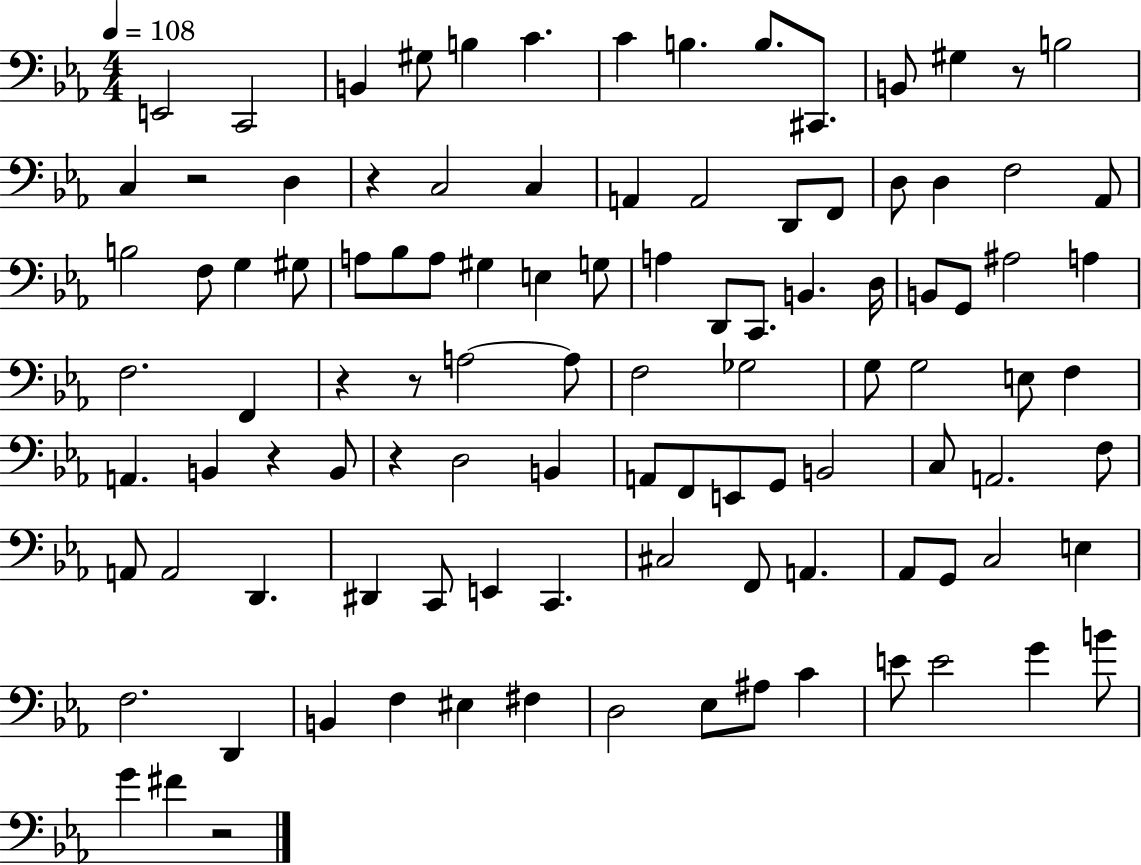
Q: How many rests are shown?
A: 8